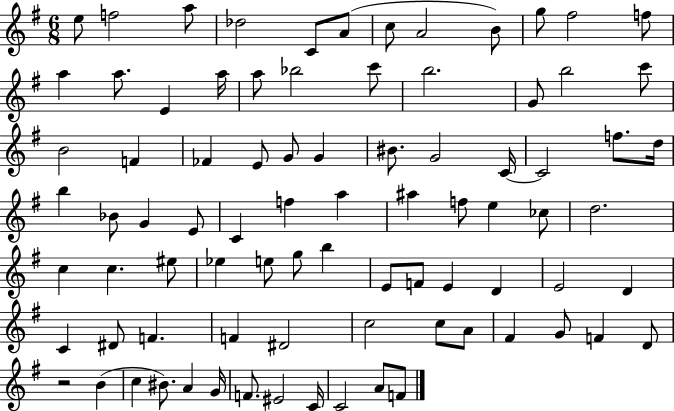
E5/e F5/h A5/e Db5/h C4/e A4/e C5/e A4/h B4/e G5/e F#5/h F5/e A5/q A5/e. E4/q A5/s A5/e Bb5/h C6/e B5/h. G4/e B5/h C6/e B4/h F4/q Fb4/q E4/e G4/e G4/q B#4/e. G4/h C4/s C4/h F5/e. D5/s B5/q Bb4/e G4/q E4/e C4/q F5/q A5/q A#5/q F5/e E5/q Cb5/e D5/h. C5/q C5/q. E#5/e Eb5/q E5/e G5/e B5/q E4/e F4/e E4/q D4/q E4/h D4/q C4/q D#4/e F4/q. F4/q D#4/h C5/h C5/e A4/e F#4/q G4/e F4/q D4/e R/h B4/q C5/q B#4/e. A4/q G4/s F4/e. E#4/h C4/s C4/h A4/e F4/e